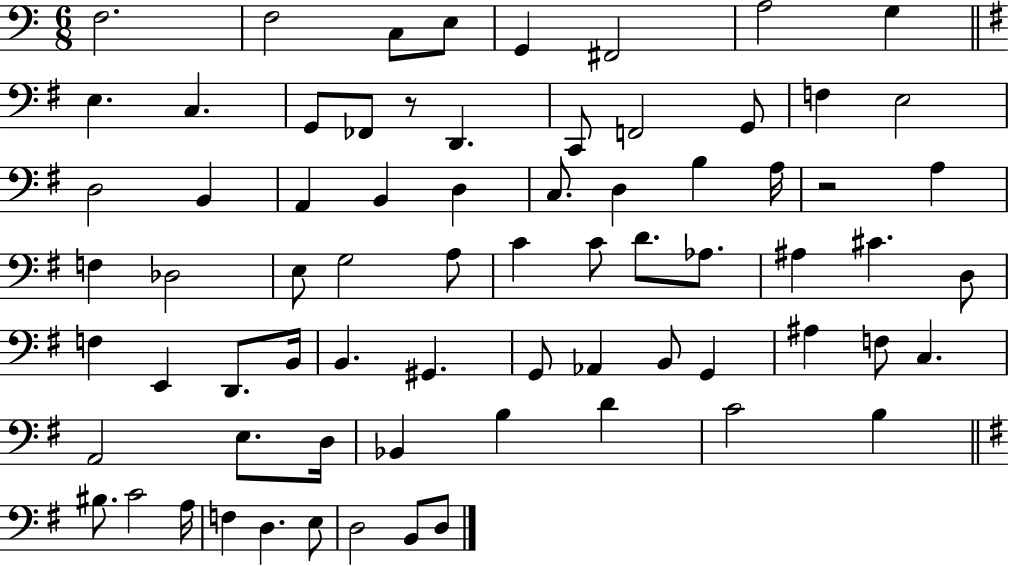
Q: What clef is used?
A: bass